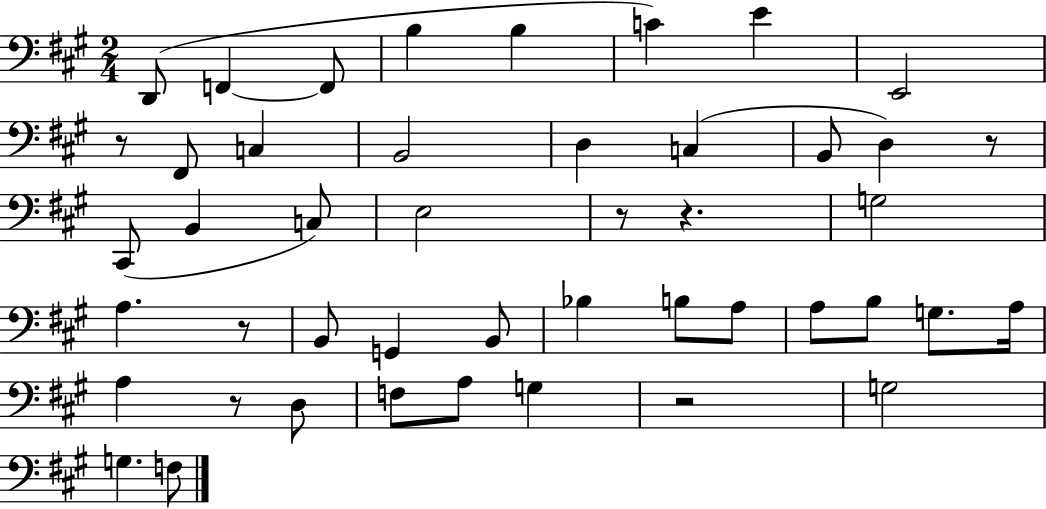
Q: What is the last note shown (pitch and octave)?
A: F3